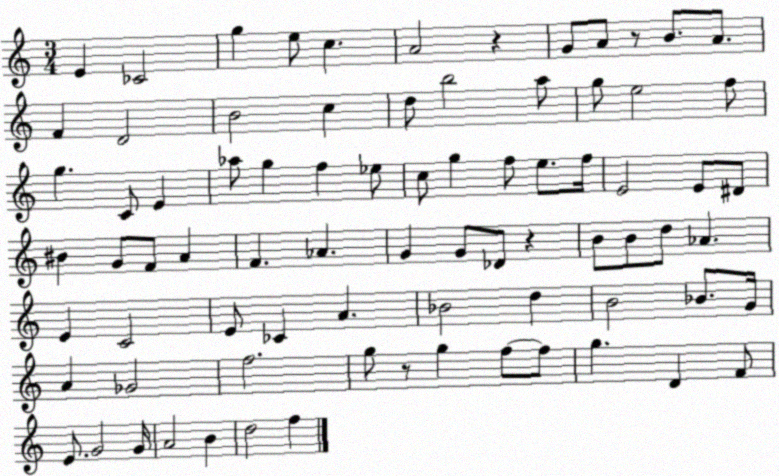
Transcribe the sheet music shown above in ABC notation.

X:1
T:
M:3/4
L:1/8
K:C
E2 _C4 | g2 e c3 | A4 z2 | G A z B3/2 A3/2 |
F2 D4 | B4 c2 | d b4 a | g e4 f |
g3 C E2 | _a g2 f2 _e | c g2 f e3/2 f/2 | E4 E ^D |
^B2 G F A2 | F3 _A3 | G2 G _D z2 | B B d _A3 |
E2 C4 | E _C2 A3 | _B4 d2 | B4 _B3/2 G/2 |
A2 _G4 | f6 | g z g2 f- f | g3 D2 F |
E3/2 G4 G/2 | A4 B2 | d4 f2 |]